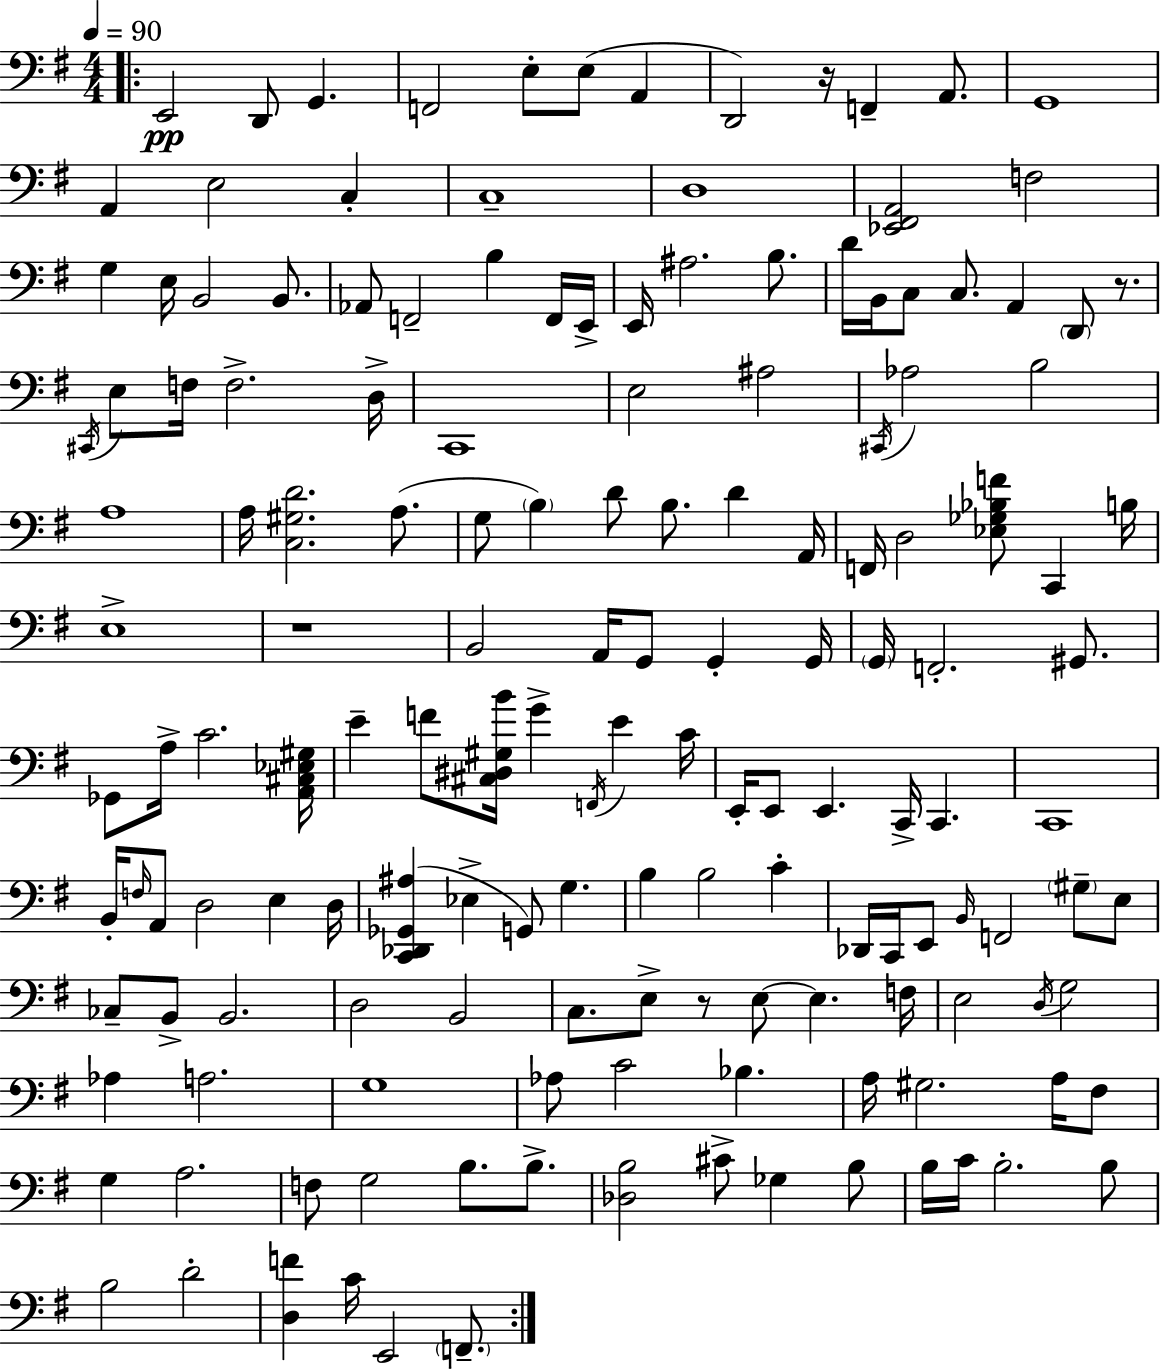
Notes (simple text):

E2/h D2/e G2/q. F2/h E3/e E3/e A2/q D2/h R/s F2/q A2/e. G2/w A2/q E3/h C3/q C3/w D3/w [Eb2,F#2,A2]/h F3/h G3/q E3/s B2/h B2/e. Ab2/e F2/h B3/q F2/s E2/s E2/s A#3/h. B3/e. D4/s B2/s C3/e C3/e. A2/q D2/e R/e. {C#2/s} E3/e F3/s F3/h. D3/s C2/w E3/h A#3/h {C#2/s} Ab3/h B3/h A3/w A3/s [C3,G#3,D4]/h. A3/e. G3/e B3/q D4/e B3/e. D4/q A2/s F2/s D3/h [Eb3,Gb3,Bb3,F4]/e C2/q B3/s E3/w R/w B2/h A2/s G2/e G2/q G2/s G2/s F2/h. G#2/e. Gb2/e A3/s C4/h. [A2,C#3,Eb3,G#3]/s E4/q F4/e [C#3,D#3,G#3,B4]/s G4/q {F2/s} E4/q C4/s E2/s E2/e E2/q. C2/s C2/q. C2/w B2/s {F3/s} A2/e D3/h E3/q D3/s [C2,Db2,Gb2,A#3]/q Eb3/q G2/e G3/q. B3/q B3/h C4/q Db2/s C2/s E2/e {B2/s} F2/h G#3/e E3/e Cb3/e B2/e B2/h. D3/h B2/h C3/e. E3/e R/e E3/e E3/q. F3/s E3/h {D3/s} G3/h Ab3/q A3/h. G3/w Ab3/e C4/h Bb3/q. A3/s G#3/h. A3/s F#3/e G3/q A3/h. F3/e G3/h B3/e. B3/e. [Db3,B3]/h C#4/e Gb3/q B3/e B3/s C4/s B3/h. B3/e B3/h D4/h [D3,F4]/q C4/s E2/h F2/e.